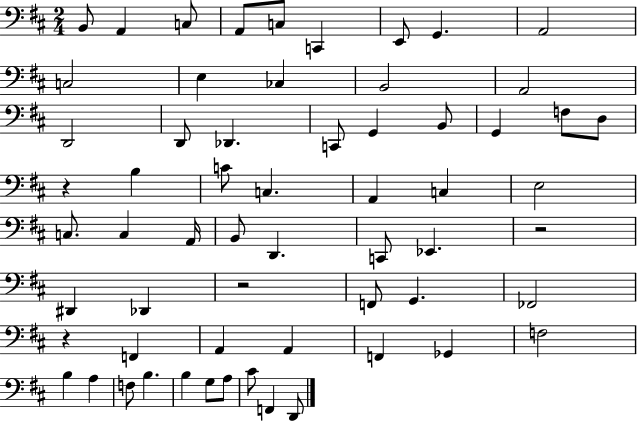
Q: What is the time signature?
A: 2/4